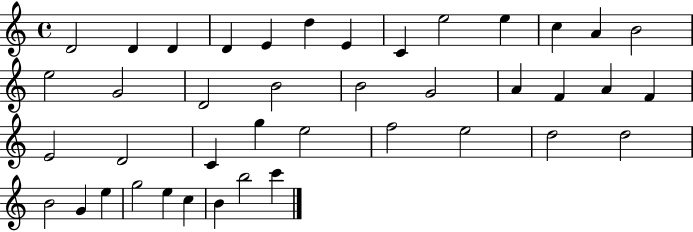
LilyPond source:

{
  \clef treble
  \time 4/4
  \defaultTimeSignature
  \key c \major
  d'2 d'4 d'4 | d'4 e'4 d''4 e'4 | c'4 e''2 e''4 | c''4 a'4 b'2 | \break e''2 g'2 | d'2 b'2 | b'2 g'2 | a'4 f'4 a'4 f'4 | \break e'2 d'2 | c'4 g''4 e''2 | f''2 e''2 | d''2 d''2 | \break b'2 g'4 e''4 | g''2 e''4 c''4 | b'4 b''2 c'''4 | \bar "|."
}